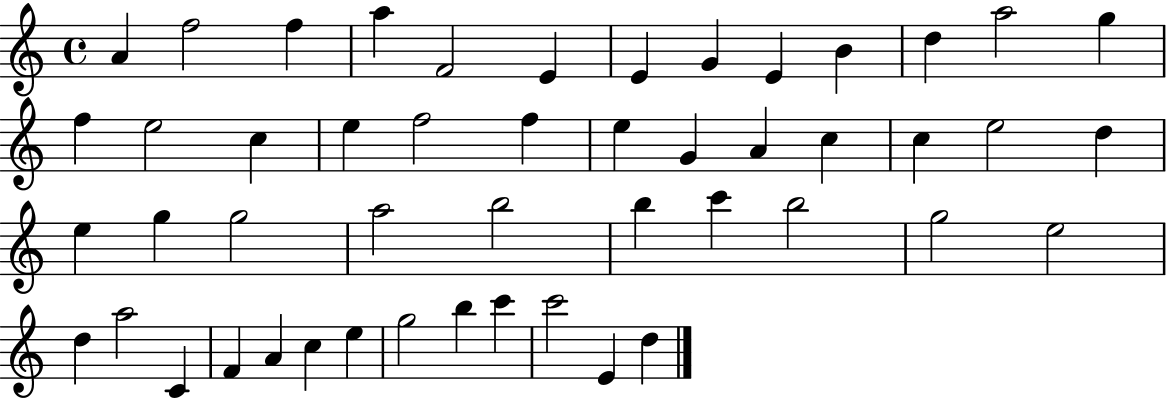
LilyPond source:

{
  \clef treble
  \time 4/4
  \defaultTimeSignature
  \key c \major
  a'4 f''2 f''4 | a''4 f'2 e'4 | e'4 g'4 e'4 b'4 | d''4 a''2 g''4 | \break f''4 e''2 c''4 | e''4 f''2 f''4 | e''4 g'4 a'4 c''4 | c''4 e''2 d''4 | \break e''4 g''4 g''2 | a''2 b''2 | b''4 c'''4 b''2 | g''2 e''2 | \break d''4 a''2 c'4 | f'4 a'4 c''4 e''4 | g''2 b''4 c'''4 | c'''2 e'4 d''4 | \break \bar "|."
}